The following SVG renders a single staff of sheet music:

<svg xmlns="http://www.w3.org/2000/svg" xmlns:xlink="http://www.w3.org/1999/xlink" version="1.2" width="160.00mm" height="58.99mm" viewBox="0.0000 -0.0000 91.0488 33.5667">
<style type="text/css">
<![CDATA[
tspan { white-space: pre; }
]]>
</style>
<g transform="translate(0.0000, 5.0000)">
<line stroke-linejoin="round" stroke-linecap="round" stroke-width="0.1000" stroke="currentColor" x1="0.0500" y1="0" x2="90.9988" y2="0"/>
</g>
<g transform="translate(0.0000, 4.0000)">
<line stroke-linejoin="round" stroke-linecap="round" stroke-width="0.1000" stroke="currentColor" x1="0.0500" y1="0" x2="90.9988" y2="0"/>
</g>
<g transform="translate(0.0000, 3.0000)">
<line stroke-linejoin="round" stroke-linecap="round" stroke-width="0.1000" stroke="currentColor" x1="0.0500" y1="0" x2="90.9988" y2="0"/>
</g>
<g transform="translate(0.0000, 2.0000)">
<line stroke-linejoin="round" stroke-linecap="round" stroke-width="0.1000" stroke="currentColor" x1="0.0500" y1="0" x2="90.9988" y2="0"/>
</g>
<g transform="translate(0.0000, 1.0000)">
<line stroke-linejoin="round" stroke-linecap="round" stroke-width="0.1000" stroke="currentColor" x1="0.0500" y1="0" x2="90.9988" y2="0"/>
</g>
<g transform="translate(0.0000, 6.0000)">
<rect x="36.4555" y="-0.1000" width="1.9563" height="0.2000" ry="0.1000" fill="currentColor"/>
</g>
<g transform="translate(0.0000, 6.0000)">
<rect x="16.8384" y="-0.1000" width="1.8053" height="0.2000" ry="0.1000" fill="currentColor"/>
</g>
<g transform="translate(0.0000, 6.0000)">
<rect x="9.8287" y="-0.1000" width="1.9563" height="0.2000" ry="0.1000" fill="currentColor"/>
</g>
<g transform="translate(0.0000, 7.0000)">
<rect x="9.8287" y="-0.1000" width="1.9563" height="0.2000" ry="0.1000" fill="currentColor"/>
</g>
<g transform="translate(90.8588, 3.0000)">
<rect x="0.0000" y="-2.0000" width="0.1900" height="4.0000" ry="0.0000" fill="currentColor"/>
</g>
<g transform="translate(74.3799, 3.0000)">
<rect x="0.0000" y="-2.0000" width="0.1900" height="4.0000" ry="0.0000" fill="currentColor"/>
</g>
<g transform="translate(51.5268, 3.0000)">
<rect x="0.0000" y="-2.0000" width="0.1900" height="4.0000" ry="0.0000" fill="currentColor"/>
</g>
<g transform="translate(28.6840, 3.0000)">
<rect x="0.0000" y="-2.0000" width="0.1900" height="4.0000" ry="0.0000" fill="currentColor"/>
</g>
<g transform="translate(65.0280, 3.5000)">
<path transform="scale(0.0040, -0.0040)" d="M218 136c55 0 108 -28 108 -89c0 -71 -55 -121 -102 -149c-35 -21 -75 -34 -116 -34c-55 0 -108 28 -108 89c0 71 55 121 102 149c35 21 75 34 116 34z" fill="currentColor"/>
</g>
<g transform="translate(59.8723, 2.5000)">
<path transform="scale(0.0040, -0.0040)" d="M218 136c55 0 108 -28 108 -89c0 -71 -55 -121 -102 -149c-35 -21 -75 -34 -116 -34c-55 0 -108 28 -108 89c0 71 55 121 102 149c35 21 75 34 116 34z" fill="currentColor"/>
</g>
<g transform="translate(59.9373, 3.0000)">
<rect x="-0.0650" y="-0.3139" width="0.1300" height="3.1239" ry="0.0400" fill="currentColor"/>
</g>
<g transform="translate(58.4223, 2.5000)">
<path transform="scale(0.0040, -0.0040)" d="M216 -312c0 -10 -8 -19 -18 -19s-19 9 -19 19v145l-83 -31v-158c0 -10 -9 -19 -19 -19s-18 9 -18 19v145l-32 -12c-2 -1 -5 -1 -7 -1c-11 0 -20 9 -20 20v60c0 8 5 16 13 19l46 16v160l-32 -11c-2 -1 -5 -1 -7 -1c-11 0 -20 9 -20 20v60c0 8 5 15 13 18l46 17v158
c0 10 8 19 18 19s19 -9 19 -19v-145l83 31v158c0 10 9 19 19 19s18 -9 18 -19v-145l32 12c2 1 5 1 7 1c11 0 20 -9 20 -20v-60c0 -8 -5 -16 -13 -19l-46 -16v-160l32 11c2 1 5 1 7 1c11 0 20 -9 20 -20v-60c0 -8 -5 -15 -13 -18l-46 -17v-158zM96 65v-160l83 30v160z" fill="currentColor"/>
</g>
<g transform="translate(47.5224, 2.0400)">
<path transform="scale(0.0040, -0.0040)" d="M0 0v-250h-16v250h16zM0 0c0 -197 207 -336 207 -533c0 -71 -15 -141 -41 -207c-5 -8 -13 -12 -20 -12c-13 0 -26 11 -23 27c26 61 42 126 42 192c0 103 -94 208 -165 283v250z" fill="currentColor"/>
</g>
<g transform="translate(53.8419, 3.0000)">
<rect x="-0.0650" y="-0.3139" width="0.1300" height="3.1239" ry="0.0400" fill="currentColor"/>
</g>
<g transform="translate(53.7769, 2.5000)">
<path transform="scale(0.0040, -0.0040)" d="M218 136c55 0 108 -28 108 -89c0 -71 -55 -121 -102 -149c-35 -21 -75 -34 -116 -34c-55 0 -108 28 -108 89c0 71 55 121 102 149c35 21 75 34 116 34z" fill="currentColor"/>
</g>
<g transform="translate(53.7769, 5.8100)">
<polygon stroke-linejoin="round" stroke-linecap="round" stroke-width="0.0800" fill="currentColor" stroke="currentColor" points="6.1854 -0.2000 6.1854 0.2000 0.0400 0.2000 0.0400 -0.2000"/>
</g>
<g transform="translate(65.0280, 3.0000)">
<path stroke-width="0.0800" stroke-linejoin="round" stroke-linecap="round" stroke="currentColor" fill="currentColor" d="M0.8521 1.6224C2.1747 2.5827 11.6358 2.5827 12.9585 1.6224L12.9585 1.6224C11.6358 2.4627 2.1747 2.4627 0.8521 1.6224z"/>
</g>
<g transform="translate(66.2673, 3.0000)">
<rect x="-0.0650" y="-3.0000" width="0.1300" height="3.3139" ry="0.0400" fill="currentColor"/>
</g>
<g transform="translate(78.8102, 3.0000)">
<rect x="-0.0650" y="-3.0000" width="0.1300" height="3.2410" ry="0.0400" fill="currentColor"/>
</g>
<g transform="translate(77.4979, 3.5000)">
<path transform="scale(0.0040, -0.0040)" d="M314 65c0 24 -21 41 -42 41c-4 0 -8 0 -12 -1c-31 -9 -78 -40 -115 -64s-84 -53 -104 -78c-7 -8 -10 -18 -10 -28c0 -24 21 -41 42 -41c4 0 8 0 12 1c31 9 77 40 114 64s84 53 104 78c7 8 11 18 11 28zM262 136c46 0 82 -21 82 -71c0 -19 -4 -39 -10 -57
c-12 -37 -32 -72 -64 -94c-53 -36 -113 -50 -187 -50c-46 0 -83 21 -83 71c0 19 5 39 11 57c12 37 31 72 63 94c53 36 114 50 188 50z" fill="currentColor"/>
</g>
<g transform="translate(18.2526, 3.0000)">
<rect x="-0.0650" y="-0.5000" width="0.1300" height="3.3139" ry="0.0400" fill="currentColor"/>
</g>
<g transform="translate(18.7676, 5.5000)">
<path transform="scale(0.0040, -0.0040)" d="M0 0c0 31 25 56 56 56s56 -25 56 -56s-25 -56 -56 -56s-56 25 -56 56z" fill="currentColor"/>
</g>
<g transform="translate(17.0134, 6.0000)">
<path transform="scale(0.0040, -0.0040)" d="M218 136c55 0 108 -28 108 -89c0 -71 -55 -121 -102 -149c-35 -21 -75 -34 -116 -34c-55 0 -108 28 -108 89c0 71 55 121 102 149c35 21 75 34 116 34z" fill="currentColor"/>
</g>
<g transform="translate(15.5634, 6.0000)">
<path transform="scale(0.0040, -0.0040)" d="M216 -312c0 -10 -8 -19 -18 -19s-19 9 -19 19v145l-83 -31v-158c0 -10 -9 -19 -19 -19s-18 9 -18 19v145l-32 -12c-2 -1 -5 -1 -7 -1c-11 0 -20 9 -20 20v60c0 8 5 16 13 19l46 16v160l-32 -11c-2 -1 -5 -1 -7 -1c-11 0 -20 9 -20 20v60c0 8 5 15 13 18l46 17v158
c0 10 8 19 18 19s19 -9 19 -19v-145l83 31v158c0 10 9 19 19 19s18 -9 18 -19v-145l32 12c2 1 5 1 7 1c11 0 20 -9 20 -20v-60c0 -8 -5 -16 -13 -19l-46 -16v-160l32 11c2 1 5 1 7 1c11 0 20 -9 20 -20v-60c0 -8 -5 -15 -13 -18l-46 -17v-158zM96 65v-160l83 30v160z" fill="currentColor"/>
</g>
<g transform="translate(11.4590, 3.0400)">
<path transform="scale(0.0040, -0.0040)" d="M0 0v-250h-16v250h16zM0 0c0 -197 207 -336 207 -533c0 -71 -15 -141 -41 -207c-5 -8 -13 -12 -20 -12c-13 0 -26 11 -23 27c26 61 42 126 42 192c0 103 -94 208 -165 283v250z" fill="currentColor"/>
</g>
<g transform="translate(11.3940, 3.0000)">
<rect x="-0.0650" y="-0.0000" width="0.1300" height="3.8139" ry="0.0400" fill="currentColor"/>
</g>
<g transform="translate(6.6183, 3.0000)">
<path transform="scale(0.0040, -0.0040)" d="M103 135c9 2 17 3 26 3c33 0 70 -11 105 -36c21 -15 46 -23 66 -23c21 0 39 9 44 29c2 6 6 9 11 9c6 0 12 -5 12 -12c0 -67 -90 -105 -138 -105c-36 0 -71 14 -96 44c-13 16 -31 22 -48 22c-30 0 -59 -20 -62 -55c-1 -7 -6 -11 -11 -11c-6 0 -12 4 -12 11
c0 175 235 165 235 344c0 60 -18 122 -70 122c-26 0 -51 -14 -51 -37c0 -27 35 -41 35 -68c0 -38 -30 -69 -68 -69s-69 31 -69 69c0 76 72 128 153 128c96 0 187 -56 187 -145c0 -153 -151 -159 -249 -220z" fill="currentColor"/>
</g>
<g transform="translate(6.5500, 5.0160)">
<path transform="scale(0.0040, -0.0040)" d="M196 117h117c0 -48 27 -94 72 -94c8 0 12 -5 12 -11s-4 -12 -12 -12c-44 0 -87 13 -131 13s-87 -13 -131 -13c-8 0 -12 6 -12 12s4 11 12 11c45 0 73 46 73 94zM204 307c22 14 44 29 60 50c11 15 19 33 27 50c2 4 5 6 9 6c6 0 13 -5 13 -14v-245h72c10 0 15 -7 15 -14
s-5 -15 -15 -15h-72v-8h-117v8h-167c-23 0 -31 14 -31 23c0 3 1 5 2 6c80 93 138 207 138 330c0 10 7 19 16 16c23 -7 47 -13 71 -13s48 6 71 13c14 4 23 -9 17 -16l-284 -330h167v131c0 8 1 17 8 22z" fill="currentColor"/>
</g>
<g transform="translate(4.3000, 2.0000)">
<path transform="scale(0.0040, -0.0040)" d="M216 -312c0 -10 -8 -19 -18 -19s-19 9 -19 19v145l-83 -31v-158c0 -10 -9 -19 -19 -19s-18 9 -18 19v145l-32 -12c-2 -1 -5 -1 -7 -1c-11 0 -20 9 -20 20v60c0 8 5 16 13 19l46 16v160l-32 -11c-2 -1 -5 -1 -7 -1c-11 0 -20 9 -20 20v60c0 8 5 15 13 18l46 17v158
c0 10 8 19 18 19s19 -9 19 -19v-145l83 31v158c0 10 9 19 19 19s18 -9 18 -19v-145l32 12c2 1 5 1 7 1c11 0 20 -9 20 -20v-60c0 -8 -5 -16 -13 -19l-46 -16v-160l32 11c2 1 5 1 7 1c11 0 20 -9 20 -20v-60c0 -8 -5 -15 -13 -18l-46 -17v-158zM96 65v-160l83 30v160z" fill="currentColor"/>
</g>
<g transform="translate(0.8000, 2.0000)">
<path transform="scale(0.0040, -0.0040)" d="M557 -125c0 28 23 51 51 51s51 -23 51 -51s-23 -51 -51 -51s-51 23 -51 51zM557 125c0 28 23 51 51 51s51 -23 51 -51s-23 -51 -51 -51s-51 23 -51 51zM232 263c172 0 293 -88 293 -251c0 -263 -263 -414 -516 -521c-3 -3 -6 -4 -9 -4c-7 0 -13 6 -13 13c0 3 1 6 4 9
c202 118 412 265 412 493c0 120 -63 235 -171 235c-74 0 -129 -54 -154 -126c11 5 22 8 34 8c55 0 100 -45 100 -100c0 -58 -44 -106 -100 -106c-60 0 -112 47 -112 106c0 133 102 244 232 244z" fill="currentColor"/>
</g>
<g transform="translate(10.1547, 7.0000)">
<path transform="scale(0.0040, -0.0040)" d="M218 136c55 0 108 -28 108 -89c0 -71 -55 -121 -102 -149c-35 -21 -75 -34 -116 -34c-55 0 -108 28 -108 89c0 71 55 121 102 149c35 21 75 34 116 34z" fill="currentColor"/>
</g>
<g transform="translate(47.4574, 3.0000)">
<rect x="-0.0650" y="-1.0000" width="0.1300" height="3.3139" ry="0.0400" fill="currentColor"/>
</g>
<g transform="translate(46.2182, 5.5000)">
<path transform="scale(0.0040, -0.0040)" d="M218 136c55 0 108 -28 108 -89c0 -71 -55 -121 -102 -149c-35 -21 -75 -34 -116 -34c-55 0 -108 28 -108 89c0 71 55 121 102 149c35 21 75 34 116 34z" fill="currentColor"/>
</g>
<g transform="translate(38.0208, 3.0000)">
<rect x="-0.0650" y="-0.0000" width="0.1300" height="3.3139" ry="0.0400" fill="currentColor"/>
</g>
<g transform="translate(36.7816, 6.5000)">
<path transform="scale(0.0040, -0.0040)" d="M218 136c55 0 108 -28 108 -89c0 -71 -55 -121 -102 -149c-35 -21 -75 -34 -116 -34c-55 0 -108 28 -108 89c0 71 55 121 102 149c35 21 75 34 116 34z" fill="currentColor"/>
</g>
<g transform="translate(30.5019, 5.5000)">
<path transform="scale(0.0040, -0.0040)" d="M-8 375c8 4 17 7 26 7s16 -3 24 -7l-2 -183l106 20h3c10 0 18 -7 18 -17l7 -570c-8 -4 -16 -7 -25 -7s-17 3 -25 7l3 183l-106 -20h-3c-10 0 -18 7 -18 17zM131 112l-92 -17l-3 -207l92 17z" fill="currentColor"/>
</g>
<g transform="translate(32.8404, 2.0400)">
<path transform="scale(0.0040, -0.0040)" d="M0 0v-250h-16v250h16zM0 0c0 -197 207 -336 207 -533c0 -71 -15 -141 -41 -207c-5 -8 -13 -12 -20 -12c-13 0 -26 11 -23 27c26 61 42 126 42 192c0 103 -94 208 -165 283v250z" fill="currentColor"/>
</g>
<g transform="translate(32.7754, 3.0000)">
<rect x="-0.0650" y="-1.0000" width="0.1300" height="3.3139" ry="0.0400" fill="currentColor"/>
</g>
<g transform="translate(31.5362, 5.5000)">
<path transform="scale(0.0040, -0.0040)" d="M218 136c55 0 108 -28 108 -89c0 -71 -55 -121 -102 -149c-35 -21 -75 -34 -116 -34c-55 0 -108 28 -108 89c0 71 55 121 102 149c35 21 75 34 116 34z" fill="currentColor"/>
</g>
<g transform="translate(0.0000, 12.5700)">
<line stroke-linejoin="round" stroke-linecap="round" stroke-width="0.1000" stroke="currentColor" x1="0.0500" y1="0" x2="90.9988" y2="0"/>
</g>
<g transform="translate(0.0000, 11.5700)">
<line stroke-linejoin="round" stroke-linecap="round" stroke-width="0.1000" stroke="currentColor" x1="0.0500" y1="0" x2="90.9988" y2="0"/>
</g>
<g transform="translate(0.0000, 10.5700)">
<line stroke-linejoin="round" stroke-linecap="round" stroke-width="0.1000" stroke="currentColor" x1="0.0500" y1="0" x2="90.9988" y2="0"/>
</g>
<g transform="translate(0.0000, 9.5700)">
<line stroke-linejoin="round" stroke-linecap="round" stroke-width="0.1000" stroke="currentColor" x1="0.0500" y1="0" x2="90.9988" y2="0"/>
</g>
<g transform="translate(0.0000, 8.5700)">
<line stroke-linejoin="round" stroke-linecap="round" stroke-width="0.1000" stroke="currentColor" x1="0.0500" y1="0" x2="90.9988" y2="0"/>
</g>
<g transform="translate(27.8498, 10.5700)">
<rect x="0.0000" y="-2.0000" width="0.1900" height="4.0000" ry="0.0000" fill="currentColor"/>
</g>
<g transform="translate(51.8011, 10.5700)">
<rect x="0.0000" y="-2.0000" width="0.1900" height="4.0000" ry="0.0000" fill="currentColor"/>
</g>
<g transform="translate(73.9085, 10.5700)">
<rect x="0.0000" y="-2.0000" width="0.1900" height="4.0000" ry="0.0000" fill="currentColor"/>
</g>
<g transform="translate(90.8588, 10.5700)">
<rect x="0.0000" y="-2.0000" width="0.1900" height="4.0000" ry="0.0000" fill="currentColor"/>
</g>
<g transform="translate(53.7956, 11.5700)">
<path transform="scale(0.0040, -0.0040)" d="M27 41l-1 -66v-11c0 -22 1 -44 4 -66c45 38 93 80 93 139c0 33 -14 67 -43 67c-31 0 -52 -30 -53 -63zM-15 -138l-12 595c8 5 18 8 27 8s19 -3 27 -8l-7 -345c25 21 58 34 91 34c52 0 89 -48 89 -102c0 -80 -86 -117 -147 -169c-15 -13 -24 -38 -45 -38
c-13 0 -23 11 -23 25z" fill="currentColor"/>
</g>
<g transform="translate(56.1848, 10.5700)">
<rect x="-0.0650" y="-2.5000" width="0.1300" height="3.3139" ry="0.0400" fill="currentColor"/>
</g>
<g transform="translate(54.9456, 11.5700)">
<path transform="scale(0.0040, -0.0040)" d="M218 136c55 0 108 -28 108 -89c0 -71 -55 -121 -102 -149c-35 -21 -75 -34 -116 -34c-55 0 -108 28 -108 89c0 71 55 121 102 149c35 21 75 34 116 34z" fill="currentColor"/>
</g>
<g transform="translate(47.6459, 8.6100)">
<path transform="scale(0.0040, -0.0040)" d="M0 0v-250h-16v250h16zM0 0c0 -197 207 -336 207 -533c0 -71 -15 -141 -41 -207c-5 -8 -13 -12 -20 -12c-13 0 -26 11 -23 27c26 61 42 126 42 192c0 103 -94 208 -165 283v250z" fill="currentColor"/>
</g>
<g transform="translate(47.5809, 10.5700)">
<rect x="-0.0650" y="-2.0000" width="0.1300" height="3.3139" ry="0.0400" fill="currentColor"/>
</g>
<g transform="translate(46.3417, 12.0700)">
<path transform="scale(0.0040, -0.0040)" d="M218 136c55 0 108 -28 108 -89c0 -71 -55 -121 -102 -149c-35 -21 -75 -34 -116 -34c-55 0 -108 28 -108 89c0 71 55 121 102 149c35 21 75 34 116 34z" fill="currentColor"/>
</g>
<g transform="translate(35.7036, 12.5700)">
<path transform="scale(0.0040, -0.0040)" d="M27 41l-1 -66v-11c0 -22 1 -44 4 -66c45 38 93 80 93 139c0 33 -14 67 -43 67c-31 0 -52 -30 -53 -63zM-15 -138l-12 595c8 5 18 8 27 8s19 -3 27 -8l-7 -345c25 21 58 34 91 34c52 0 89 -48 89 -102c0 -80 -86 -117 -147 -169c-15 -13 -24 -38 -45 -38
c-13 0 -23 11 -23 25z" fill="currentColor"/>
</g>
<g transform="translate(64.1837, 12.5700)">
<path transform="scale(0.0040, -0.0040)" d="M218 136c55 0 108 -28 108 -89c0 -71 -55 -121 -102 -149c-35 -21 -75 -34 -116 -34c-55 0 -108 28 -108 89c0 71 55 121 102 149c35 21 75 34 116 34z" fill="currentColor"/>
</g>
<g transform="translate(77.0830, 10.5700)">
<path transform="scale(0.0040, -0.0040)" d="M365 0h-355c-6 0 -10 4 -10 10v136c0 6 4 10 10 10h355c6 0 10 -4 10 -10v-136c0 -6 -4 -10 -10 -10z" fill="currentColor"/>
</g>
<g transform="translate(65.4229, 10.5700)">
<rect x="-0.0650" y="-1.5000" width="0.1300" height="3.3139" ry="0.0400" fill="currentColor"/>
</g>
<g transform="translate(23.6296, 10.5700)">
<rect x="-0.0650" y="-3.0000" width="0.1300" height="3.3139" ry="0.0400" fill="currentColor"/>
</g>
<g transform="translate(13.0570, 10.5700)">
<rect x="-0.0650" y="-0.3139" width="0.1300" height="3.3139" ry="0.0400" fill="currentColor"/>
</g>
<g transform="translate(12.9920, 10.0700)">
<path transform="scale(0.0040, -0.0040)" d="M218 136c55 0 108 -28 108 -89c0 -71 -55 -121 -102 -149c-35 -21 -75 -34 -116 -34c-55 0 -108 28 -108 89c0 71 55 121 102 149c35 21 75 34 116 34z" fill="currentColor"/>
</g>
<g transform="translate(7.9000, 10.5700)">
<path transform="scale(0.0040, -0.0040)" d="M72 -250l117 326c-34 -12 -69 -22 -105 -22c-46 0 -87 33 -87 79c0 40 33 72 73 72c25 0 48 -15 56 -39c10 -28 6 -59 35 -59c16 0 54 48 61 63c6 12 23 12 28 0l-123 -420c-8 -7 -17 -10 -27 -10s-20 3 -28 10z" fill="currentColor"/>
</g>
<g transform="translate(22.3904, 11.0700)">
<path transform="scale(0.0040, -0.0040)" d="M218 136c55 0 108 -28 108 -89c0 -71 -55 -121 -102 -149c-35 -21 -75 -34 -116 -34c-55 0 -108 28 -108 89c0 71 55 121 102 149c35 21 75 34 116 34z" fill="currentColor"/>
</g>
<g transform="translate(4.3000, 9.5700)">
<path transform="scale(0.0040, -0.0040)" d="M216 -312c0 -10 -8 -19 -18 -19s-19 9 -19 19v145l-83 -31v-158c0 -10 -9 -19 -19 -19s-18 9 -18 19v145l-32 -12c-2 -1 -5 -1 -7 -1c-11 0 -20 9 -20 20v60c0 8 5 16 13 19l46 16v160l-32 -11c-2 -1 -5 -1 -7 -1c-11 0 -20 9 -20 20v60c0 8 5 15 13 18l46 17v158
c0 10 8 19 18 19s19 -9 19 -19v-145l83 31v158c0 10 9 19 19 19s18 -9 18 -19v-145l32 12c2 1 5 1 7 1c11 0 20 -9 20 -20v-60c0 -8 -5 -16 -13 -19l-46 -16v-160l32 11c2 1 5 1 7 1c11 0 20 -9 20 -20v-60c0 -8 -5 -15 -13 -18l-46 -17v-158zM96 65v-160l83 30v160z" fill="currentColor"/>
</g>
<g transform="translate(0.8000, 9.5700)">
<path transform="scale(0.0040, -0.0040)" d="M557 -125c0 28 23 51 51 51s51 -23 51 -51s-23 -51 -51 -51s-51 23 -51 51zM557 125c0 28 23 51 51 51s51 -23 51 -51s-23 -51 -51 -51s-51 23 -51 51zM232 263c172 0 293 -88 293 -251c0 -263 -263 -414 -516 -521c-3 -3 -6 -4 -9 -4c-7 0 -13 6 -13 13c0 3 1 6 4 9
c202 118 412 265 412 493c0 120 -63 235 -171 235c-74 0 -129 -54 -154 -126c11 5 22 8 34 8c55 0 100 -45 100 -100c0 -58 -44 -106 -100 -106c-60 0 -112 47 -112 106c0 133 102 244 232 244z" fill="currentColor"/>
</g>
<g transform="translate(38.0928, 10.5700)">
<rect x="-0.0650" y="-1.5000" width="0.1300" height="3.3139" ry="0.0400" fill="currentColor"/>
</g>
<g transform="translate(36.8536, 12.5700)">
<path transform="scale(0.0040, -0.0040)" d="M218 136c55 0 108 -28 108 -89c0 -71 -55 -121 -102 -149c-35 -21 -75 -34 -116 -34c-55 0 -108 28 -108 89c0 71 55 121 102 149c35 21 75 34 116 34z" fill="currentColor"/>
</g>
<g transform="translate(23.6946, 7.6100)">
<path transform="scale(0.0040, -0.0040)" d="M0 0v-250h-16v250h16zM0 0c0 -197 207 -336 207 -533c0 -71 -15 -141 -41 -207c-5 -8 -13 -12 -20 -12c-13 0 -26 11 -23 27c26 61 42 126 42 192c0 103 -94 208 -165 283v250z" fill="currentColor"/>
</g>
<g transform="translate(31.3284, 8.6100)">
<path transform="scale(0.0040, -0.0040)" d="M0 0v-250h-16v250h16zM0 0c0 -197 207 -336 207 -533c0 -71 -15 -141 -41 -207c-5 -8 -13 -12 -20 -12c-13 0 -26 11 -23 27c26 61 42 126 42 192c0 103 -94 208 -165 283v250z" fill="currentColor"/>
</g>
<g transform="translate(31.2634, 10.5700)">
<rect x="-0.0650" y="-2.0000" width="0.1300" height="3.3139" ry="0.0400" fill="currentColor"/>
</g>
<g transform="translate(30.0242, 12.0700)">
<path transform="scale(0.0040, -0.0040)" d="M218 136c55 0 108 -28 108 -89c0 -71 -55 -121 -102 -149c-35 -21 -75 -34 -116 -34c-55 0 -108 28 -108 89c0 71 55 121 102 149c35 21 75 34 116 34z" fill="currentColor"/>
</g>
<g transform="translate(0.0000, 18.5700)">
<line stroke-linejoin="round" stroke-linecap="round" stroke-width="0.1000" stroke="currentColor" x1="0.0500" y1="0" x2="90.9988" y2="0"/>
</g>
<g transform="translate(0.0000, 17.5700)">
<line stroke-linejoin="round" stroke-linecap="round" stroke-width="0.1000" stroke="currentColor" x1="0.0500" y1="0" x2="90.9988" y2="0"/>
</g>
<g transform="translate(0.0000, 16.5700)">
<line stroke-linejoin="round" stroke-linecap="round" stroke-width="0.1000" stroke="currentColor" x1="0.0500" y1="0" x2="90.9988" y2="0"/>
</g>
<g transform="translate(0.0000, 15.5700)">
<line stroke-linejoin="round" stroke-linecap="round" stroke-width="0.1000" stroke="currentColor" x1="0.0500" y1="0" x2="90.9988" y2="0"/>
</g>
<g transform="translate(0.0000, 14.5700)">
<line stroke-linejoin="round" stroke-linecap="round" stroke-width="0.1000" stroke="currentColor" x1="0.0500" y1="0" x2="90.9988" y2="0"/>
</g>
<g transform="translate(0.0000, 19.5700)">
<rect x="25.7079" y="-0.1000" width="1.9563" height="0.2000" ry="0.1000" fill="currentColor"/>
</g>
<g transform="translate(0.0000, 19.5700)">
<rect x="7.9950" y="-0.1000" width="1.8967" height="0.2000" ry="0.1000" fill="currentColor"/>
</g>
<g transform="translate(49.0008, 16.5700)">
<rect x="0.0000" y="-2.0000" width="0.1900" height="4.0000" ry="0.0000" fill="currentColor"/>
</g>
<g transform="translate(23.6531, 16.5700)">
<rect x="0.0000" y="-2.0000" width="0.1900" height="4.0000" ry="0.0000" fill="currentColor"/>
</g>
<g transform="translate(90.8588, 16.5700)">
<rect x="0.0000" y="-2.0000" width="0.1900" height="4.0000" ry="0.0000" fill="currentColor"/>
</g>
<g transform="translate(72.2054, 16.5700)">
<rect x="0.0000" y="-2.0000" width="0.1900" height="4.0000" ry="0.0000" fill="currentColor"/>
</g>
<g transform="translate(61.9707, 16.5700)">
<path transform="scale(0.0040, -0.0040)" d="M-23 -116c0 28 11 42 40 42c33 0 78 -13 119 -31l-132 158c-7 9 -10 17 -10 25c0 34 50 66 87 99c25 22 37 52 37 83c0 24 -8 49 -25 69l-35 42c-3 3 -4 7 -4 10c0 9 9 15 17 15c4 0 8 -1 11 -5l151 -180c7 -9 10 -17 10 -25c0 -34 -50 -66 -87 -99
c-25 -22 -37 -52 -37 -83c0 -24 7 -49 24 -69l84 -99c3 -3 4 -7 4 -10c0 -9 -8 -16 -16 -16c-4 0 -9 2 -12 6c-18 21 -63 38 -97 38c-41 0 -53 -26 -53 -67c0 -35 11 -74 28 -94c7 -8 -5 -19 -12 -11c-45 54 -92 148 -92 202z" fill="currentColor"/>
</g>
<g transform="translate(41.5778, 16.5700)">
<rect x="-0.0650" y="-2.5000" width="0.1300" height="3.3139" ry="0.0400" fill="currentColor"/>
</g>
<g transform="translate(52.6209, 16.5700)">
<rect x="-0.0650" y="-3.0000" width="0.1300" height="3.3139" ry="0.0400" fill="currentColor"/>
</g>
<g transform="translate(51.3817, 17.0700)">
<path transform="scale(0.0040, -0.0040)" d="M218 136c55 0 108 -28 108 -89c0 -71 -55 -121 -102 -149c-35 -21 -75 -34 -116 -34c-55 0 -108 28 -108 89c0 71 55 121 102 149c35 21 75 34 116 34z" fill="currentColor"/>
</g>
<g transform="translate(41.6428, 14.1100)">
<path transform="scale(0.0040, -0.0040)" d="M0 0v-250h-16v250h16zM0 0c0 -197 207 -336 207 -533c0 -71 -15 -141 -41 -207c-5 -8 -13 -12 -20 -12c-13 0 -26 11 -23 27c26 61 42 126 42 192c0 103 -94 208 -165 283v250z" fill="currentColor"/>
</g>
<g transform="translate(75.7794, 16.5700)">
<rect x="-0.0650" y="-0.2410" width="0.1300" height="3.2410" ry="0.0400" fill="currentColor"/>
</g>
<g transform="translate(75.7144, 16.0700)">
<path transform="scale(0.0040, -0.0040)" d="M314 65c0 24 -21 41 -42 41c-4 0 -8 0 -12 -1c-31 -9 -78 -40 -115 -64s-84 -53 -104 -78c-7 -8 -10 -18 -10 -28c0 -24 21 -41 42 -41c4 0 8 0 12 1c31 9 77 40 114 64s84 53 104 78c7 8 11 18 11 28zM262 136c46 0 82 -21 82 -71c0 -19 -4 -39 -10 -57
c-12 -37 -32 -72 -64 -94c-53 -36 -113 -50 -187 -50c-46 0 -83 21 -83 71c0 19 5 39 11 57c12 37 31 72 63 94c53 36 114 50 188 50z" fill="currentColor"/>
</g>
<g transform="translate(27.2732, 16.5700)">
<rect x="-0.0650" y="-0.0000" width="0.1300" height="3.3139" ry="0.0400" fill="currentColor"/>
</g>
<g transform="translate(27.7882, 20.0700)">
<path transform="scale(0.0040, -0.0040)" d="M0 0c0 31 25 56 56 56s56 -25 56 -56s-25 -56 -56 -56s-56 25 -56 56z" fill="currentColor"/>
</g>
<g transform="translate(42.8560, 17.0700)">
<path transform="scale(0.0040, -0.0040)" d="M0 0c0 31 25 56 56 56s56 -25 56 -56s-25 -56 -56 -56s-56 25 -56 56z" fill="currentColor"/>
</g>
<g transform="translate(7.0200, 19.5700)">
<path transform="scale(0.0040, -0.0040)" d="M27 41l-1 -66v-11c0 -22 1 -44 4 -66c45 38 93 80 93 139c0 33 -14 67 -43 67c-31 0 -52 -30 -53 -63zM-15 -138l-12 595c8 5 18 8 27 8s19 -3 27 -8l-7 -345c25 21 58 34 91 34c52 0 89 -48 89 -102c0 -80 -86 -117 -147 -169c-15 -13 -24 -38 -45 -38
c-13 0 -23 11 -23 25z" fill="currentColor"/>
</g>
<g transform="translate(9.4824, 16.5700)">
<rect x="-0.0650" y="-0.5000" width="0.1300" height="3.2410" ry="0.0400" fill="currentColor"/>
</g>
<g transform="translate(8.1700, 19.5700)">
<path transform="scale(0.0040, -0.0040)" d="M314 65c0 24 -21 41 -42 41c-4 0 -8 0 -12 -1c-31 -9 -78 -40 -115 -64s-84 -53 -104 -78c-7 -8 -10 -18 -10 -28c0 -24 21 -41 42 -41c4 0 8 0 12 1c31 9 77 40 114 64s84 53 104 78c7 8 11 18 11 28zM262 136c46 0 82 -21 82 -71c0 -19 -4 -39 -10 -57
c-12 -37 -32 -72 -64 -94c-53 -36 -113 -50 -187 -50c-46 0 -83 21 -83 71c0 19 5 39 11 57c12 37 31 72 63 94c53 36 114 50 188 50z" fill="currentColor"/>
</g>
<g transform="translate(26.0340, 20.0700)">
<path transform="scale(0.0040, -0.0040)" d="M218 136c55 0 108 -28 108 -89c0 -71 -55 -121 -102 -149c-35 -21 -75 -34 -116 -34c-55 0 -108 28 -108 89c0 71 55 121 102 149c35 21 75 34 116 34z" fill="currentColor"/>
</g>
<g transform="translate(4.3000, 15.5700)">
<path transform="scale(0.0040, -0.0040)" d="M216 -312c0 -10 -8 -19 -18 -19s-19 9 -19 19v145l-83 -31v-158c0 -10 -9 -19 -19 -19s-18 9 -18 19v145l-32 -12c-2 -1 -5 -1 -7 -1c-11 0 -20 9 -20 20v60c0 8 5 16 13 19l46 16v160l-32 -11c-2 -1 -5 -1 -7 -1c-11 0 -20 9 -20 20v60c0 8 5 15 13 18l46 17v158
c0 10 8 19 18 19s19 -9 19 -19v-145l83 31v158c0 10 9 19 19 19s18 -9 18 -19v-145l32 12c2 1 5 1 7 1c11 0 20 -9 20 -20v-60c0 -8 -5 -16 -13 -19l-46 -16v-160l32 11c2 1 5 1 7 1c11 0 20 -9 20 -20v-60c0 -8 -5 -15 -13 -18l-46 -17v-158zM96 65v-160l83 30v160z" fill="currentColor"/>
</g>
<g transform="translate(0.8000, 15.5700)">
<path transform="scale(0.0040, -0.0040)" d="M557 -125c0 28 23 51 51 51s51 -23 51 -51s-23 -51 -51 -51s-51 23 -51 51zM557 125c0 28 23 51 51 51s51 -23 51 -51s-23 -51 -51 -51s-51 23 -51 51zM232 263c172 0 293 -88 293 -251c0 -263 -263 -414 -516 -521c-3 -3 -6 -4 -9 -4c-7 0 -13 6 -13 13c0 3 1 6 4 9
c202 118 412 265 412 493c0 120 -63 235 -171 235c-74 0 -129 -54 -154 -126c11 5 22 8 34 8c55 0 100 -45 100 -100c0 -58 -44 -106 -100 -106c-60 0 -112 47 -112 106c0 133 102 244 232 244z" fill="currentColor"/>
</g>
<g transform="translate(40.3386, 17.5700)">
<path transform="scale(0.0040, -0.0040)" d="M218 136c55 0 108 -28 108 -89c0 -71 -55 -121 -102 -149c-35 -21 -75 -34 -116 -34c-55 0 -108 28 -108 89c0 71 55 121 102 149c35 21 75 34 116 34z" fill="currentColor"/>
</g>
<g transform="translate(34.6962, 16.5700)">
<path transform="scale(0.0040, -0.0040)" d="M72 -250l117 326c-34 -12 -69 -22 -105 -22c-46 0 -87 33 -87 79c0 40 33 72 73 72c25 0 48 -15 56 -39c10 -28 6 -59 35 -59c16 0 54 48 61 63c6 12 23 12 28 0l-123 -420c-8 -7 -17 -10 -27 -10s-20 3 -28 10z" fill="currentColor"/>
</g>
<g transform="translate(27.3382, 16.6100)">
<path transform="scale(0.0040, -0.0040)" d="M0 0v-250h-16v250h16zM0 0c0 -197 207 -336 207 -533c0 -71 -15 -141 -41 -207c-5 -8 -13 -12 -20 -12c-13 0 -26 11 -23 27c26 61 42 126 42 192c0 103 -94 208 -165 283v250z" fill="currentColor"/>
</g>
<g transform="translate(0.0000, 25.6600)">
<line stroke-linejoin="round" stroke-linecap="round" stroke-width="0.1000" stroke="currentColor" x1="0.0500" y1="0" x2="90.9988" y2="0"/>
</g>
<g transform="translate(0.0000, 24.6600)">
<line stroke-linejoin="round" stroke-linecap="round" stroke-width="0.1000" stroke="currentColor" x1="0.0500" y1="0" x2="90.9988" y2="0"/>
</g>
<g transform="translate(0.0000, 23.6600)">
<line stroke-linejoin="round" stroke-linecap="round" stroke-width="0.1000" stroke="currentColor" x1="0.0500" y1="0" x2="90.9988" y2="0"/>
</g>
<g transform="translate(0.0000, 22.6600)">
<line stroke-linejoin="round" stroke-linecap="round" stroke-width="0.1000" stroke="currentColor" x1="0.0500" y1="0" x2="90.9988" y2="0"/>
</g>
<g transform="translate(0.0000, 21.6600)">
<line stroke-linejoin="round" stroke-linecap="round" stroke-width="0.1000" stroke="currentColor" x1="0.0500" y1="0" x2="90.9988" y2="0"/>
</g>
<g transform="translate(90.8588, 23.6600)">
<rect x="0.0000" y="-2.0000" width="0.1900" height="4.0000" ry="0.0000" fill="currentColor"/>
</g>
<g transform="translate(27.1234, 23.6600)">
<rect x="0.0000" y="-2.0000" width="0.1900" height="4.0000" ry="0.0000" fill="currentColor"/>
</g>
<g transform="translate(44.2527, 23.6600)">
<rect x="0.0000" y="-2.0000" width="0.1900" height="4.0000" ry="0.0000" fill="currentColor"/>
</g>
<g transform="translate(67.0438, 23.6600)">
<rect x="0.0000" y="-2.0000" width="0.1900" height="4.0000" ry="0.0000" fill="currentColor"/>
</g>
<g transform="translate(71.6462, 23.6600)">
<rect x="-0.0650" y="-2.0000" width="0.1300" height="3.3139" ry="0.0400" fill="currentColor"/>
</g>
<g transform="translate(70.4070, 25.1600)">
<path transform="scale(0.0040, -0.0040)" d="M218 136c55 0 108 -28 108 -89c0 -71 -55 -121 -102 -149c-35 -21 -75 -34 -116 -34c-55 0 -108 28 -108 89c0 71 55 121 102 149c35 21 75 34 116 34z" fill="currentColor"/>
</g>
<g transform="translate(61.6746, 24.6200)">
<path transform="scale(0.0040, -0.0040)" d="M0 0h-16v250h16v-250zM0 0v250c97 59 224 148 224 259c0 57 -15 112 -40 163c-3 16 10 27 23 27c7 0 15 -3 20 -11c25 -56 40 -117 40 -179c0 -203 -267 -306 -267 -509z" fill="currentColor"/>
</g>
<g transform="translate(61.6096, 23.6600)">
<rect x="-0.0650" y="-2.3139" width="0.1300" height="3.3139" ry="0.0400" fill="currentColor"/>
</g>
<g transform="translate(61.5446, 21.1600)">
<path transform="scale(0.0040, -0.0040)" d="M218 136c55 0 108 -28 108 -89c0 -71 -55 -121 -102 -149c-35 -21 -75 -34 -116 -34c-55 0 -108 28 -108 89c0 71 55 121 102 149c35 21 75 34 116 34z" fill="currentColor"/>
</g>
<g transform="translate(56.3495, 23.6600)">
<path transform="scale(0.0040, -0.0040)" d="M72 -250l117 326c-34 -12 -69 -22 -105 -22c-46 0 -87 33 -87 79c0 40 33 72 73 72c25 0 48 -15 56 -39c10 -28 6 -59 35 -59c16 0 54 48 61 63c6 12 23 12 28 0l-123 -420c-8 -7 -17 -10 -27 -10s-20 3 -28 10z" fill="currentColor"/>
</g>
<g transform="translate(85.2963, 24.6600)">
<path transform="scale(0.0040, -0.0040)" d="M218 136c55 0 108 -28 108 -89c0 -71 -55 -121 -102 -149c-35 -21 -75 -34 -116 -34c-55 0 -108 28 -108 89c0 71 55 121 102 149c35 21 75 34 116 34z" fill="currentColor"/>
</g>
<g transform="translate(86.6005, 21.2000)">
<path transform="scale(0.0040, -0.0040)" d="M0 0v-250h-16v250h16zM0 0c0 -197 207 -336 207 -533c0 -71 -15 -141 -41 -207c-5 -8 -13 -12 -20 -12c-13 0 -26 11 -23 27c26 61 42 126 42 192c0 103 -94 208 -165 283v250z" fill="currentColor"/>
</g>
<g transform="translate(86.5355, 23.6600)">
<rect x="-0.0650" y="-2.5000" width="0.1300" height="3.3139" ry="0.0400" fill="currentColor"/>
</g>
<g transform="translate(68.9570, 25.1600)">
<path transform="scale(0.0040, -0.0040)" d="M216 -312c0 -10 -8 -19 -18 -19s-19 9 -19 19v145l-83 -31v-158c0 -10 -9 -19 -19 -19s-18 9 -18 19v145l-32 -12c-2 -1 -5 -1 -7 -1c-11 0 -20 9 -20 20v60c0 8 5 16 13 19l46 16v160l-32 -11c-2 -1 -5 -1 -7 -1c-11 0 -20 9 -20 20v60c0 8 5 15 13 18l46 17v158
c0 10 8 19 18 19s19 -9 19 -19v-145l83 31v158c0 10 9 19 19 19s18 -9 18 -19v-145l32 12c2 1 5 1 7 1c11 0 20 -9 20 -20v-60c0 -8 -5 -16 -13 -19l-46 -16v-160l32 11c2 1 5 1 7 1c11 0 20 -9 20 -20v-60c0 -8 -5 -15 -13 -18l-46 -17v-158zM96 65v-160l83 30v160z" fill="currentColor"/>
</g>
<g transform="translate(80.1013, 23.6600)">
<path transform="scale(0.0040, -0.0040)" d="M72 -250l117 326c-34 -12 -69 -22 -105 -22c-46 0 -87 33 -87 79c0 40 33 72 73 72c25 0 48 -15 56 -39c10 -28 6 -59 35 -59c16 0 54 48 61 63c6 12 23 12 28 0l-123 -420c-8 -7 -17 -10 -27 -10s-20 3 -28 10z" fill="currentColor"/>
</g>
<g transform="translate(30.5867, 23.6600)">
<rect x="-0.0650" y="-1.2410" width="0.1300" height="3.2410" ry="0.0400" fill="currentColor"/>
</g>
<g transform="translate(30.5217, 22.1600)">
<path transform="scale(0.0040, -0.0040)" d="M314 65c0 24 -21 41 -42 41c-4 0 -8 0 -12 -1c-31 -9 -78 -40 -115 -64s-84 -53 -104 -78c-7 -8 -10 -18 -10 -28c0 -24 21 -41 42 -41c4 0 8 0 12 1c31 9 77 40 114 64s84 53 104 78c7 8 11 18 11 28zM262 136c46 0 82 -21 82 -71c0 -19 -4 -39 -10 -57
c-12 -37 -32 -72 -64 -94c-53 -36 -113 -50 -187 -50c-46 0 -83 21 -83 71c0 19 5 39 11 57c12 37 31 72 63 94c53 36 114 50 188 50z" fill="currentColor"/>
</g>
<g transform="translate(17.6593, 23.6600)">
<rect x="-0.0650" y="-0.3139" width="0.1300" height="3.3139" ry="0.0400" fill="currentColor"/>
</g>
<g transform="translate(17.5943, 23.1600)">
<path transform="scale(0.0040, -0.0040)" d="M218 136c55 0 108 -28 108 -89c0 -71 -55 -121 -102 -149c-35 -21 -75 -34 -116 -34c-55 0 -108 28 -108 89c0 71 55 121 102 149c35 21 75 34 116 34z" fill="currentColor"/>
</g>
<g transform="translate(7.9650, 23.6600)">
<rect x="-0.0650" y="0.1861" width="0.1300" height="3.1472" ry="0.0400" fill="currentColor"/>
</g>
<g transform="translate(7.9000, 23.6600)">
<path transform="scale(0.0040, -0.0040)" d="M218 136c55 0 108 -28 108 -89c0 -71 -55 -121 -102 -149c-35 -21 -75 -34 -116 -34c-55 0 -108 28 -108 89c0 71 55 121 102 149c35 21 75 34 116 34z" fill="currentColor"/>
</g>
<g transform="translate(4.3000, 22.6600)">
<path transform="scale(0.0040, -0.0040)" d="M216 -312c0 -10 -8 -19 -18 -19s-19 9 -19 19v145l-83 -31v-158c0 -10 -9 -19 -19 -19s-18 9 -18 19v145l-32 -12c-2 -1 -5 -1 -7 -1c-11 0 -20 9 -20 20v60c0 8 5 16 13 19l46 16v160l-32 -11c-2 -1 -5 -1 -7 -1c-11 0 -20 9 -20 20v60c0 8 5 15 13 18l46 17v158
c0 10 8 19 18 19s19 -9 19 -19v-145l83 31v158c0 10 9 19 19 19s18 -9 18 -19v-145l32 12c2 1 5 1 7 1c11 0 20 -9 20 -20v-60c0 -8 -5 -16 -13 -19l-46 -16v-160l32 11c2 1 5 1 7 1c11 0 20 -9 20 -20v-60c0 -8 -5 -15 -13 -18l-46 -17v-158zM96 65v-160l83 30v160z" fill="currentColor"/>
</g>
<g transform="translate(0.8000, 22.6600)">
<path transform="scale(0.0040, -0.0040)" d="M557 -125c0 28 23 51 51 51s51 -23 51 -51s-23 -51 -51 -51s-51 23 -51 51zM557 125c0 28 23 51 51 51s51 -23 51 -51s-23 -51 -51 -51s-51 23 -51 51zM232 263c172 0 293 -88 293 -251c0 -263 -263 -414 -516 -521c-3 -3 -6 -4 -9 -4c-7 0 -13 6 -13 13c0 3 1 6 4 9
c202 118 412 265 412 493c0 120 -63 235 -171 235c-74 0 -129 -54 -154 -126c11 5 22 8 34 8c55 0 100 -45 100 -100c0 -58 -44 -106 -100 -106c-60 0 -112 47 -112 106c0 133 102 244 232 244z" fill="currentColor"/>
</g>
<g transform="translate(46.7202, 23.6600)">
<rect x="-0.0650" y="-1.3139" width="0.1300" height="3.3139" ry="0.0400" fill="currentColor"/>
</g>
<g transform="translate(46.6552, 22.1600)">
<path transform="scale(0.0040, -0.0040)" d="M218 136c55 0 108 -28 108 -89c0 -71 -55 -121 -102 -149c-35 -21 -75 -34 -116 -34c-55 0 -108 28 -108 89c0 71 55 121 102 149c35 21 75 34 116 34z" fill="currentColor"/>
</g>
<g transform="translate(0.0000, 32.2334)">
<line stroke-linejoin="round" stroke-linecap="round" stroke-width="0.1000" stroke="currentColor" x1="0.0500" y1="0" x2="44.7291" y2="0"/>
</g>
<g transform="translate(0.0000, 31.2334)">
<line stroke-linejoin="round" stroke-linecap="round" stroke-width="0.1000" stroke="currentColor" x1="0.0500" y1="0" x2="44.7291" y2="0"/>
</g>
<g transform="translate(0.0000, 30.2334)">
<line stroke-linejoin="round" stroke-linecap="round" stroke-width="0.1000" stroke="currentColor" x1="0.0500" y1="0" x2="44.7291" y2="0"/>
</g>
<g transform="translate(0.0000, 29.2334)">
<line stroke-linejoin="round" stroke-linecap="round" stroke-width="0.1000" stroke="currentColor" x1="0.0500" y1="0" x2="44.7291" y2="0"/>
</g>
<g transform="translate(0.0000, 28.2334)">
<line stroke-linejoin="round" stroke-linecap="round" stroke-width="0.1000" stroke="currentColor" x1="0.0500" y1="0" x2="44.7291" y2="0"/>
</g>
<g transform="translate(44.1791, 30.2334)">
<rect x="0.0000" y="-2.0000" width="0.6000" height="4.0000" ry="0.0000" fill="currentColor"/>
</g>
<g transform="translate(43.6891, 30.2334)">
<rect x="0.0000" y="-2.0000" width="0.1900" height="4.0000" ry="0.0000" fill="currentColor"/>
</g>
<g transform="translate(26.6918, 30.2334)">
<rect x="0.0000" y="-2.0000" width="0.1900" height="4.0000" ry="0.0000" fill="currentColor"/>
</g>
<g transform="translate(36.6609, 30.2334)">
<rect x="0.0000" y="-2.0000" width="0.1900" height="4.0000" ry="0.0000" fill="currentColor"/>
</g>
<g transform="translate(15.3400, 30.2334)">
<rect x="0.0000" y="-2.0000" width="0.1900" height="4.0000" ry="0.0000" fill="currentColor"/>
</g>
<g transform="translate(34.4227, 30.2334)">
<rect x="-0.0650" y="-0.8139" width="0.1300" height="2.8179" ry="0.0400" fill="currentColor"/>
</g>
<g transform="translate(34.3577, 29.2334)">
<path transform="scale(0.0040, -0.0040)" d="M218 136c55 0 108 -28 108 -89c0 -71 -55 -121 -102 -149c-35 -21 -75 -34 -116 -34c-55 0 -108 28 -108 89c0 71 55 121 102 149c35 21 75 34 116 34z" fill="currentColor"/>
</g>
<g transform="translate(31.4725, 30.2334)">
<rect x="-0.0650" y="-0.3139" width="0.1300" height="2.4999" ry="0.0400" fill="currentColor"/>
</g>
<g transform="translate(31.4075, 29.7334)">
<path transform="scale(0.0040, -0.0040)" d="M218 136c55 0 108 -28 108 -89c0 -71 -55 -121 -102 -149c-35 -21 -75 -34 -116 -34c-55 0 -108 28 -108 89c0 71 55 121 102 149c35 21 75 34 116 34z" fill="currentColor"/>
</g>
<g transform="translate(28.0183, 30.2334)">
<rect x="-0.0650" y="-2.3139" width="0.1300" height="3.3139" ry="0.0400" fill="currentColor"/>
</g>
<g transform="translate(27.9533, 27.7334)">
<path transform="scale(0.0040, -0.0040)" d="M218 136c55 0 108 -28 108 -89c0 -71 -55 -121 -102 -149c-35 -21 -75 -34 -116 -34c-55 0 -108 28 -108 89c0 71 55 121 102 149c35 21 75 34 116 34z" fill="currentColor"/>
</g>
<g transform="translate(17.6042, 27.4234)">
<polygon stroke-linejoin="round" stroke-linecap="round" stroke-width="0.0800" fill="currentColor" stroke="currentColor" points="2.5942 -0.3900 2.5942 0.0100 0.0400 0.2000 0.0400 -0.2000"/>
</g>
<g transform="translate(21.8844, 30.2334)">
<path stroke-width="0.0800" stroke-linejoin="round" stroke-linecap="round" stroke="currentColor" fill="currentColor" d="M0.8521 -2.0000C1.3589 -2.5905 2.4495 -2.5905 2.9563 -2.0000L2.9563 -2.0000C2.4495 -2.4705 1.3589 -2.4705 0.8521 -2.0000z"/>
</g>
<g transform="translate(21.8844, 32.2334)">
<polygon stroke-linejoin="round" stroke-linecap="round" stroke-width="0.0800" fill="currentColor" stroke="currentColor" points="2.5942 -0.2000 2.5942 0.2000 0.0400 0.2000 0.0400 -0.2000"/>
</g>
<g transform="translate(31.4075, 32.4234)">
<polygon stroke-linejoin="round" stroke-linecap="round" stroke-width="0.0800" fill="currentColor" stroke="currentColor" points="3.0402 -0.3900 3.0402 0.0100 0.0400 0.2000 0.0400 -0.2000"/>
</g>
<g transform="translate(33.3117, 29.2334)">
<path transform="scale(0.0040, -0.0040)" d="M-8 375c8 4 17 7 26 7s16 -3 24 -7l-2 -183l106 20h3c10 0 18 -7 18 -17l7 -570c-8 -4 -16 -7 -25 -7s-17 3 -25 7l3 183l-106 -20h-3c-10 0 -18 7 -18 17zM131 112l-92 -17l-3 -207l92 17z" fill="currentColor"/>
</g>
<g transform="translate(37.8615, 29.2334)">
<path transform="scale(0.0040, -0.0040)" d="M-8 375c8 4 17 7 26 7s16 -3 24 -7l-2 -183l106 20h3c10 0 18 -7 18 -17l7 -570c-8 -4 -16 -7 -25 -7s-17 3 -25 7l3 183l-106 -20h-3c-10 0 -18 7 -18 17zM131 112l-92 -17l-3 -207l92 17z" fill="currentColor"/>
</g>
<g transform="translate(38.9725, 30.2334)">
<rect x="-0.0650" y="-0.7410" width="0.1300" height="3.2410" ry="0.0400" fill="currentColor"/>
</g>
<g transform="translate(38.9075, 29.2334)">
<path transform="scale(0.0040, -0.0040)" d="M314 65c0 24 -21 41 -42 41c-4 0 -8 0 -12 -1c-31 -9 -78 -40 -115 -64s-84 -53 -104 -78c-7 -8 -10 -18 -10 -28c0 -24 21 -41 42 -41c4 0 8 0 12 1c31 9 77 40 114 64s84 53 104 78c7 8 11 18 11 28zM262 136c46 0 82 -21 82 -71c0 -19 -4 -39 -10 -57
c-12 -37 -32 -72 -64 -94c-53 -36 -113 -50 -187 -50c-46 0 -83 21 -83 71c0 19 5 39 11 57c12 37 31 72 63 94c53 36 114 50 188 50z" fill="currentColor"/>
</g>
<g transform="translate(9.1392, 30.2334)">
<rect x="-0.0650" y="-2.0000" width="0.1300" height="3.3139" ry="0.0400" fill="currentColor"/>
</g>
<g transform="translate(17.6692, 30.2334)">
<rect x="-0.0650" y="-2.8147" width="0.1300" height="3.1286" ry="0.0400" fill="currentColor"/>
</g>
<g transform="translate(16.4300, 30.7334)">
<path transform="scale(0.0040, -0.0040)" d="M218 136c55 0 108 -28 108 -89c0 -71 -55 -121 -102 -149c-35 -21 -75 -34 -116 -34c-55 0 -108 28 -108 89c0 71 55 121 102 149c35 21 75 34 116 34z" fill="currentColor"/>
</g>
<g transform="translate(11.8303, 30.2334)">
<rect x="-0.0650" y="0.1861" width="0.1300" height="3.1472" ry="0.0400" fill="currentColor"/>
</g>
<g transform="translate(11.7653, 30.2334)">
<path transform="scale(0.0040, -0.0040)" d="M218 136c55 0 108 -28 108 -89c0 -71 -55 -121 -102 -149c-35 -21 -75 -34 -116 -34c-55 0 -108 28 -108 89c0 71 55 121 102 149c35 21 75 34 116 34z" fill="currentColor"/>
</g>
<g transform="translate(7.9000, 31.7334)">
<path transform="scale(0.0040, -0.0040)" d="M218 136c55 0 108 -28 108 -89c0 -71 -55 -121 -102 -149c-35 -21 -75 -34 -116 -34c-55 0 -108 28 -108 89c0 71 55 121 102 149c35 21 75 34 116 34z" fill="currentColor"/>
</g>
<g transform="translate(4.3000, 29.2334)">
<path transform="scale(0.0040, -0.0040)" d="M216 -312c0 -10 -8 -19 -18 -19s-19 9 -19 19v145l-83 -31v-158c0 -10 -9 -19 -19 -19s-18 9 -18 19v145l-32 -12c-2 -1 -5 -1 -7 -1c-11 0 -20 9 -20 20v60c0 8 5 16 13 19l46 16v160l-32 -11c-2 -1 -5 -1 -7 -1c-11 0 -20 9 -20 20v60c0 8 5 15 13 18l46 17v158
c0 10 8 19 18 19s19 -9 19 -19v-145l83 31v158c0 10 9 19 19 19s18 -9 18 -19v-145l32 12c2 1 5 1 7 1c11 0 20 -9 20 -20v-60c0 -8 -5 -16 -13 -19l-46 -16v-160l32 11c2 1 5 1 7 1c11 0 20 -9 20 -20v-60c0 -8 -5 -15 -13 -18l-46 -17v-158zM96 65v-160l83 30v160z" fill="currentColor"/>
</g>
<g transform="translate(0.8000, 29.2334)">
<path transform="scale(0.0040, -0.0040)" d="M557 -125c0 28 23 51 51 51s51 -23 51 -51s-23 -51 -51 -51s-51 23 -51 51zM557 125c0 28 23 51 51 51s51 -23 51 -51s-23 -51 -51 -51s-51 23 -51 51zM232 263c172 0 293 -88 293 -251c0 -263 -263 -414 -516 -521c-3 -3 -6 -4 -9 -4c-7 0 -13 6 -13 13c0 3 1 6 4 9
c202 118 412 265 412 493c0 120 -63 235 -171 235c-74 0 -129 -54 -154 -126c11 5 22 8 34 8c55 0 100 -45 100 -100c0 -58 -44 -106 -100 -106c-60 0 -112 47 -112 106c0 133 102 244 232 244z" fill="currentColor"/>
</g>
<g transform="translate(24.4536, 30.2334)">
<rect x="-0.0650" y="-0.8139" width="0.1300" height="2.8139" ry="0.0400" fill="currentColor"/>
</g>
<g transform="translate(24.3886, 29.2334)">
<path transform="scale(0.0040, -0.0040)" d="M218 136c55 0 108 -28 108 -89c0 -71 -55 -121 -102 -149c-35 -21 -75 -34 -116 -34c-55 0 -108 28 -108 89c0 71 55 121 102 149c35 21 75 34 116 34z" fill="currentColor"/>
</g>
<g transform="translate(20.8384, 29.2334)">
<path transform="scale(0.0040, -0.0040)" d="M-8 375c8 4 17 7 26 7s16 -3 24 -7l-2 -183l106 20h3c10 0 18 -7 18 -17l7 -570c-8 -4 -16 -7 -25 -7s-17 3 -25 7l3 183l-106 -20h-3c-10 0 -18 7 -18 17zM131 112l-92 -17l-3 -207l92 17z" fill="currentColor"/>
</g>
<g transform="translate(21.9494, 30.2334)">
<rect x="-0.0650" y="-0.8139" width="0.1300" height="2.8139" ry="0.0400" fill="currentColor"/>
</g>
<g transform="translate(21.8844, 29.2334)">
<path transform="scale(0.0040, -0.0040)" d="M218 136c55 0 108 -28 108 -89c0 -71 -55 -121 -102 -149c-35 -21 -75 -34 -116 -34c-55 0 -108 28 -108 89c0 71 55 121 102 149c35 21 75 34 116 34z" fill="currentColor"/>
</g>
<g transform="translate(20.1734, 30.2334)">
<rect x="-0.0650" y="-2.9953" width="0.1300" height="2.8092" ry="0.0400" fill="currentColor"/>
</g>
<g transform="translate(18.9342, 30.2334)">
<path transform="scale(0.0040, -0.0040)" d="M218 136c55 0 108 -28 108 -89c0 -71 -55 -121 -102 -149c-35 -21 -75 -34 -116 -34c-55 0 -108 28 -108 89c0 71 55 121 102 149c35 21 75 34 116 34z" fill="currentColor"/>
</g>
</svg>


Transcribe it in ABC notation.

X:1
T:
M:2/4
L:1/8
K:G clef=bass
C,, ^E,,3 | =F,, D,,2 =F,, | E, ^E, C,2- | C,4 |
z E,2 C, | A,, _G,,2 A,, | _B,,2 G,,2 | z4 |
_E,,4 | D,,3/2 z B,,3/2 | C,2 z2 | E,4 |
D,2 E,2 | G,4 | G,2 z B, | ^A,,2 z B,, |
A,,2 D,2 | C, D, =F,- =F, | B,2 E, =F, | =F,4 |]